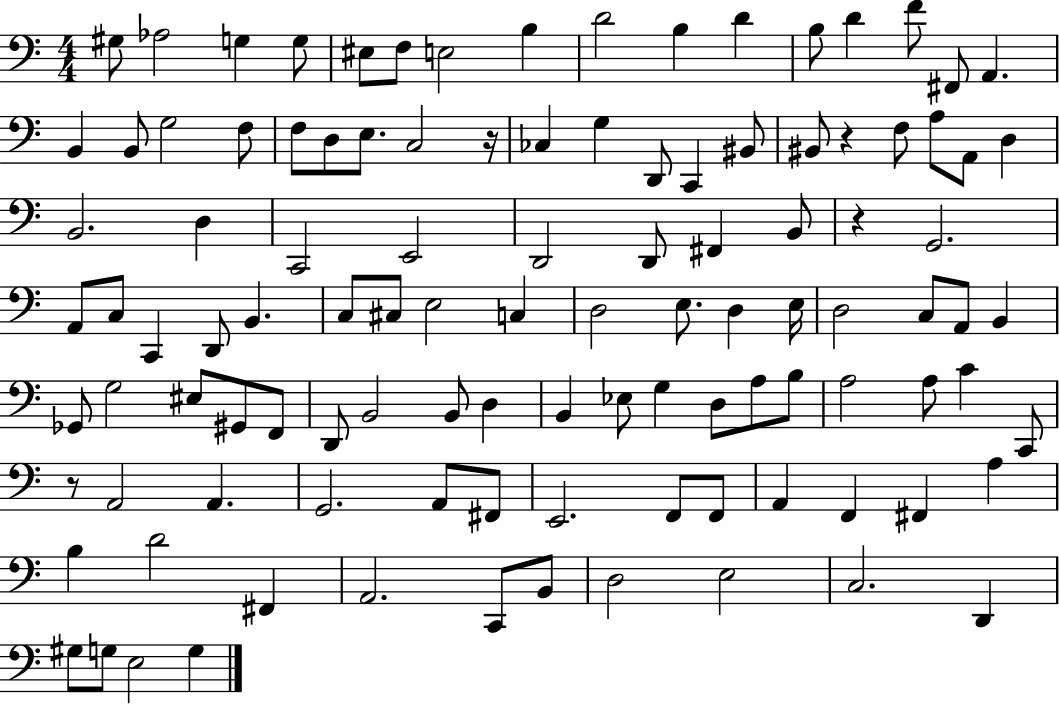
{
  \clef bass
  \numericTimeSignature
  \time 4/4
  \key c \major
  gis8 aes2 g4 g8 | eis8 f8 e2 b4 | d'2 b4 d'4 | b8 d'4 f'8 fis,8 a,4. | \break b,4 b,8 g2 f8 | f8 d8 e8. c2 r16 | ces4 g4 d,8 c,4 bis,8 | bis,8 r4 f8 a8 a,8 d4 | \break b,2. d4 | c,2 e,2 | d,2 d,8 fis,4 b,8 | r4 g,2. | \break a,8 c8 c,4 d,8 b,4. | c8 cis8 e2 c4 | d2 e8. d4 e16 | d2 c8 a,8 b,4 | \break ges,8 g2 eis8 gis,8 f,8 | d,8 b,2 b,8 d4 | b,4 ees8 g4 d8 a8 b8 | a2 a8 c'4 c,8 | \break r8 a,2 a,4. | g,2. a,8 fis,8 | e,2. f,8 f,8 | a,4 f,4 fis,4 a4 | \break b4 d'2 fis,4 | a,2. c,8 b,8 | d2 e2 | c2. d,4 | \break gis8 g8 e2 g4 | \bar "|."
}